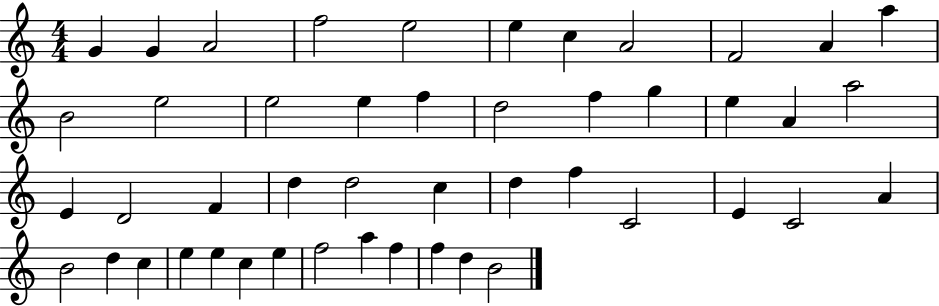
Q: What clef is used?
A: treble